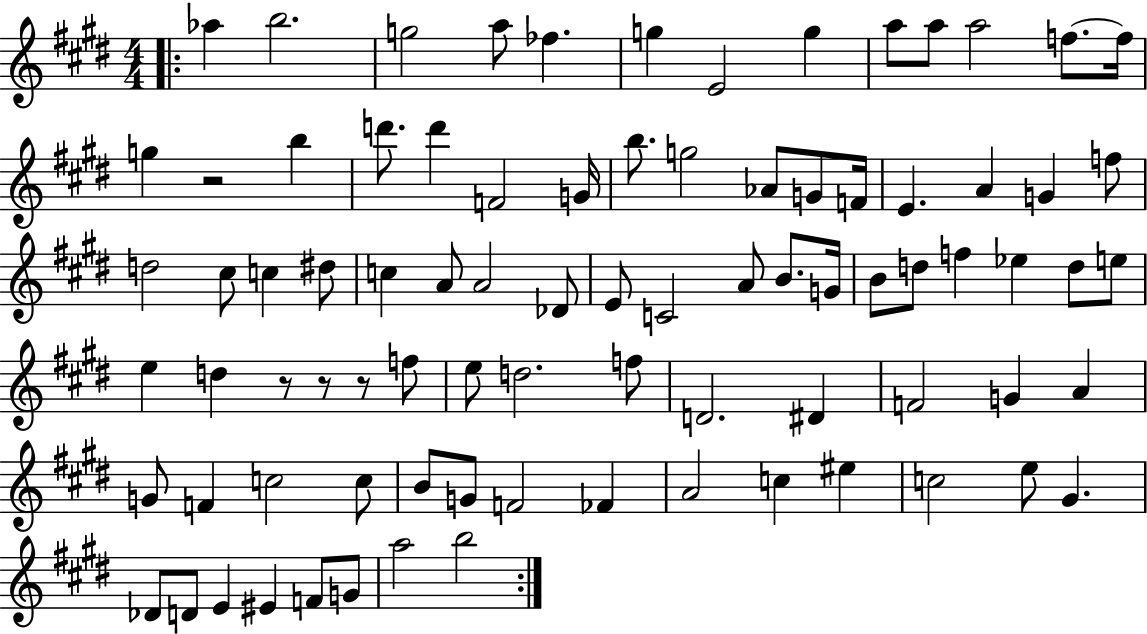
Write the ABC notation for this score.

X:1
T:
M:4/4
L:1/8
K:E
|: _a2 b6 | =g4 a _f3 | =g2 E4 =g2 | a a a4 =f3/2- =f/2 |
=g2 z4 b2 | =d'3/2 =d'2 =F4 =G/2 | b3/2 =g4 _A =G =F/2 | E3 A2 =G2 =f |
=d4 c =c2 ^d | =c2 A A4 _D | E =C4 A B3/2 =G/2 | B =d =f2 _e2 =d =e |
e2 =d2 z z z =f | e =d6 =f | =D6 ^D2 | =F4 =G2 A2 |
=G =F2 =c4 =c | B =G =F4 _F2 | A4 =c2 ^e2 | =c4 e G3 |
_D =D E2 ^E2 =F =G | a4 b4 :|